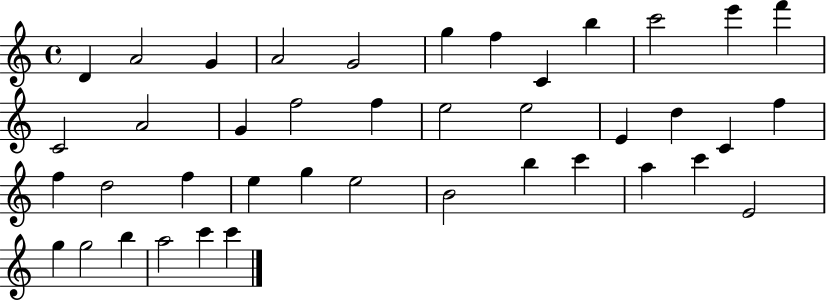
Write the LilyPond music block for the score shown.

{
  \clef treble
  \time 4/4
  \defaultTimeSignature
  \key c \major
  d'4 a'2 g'4 | a'2 g'2 | g''4 f''4 c'4 b''4 | c'''2 e'''4 f'''4 | \break c'2 a'2 | g'4 f''2 f''4 | e''2 e''2 | e'4 d''4 c'4 f''4 | \break f''4 d''2 f''4 | e''4 g''4 e''2 | b'2 b''4 c'''4 | a''4 c'''4 e'2 | \break g''4 g''2 b''4 | a''2 c'''4 c'''4 | \bar "|."
}